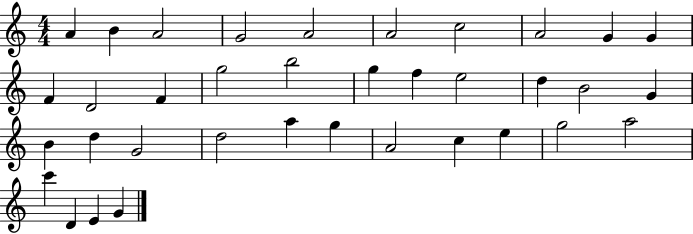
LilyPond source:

{
  \clef treble
  \numericTimeSignature
  \time 4/4
  \key c \major
  a'4 b'4 a'2 | g'2 a'2 | a'2 c''2 | a'2 g'4 g'4 | \break f'4 d'2 f'4 | g''2 b''2 | g''4 f''4 e''2 | d''4 b'2 g'4 | \break b'4 d''4 g'2 | d''2 a''4 g''4 | a'2 c''4 e''4 | g''2 a''2 | \break c'''4 d'4 e'4 g'4 | \bar "|."
}